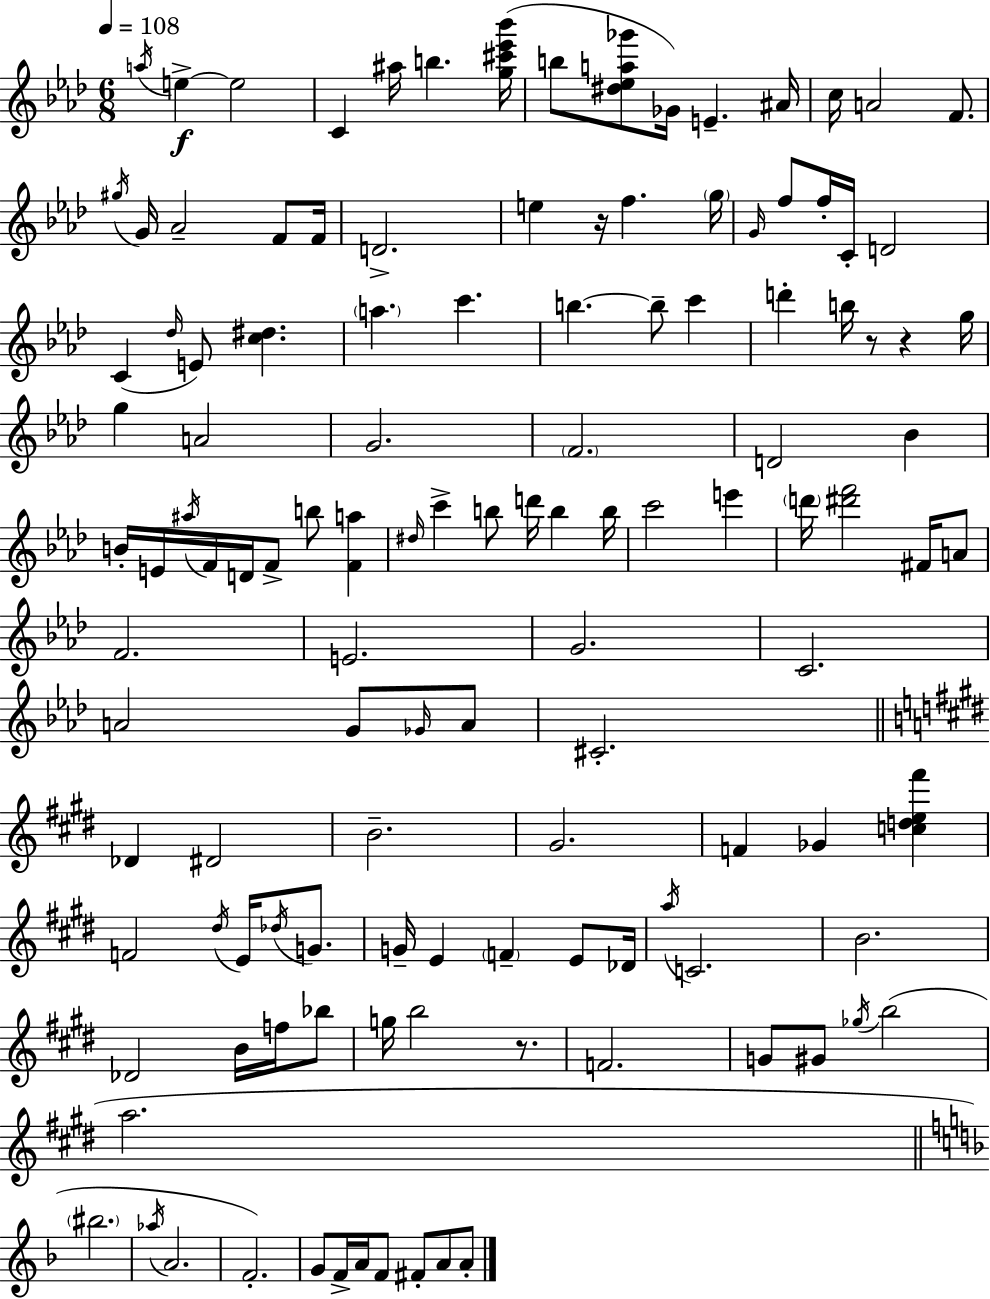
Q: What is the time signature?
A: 6/8